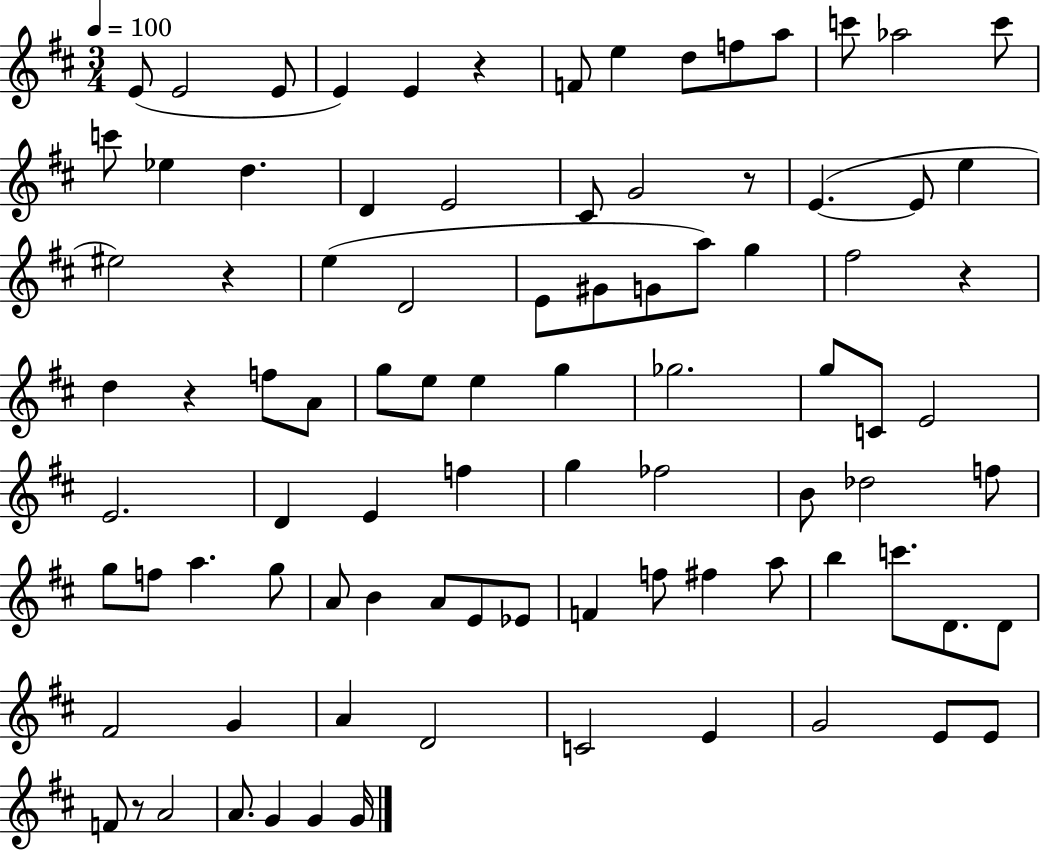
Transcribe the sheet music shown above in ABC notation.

X:1
T:
M:3/4
L:1/8
Q:1/4=100
K:D
(E E4 E | E2) E2 z2 | =F e2 d =f a | =c' _a4 =c' |
=c' _e2 d3 | D2 E4 | C G4 z | (E3- E e2 |
^e4) z2 | (e2 D4 | E ^G =G a) =g2 | f4 z2 |
d2 z2 =f A | g e e2 g2 | _g6 | g =C E4 |
E6 | D2 E2 =f2 | g2 _f4 | B _d4 =f |
g =f a3 g | A B2 A E _E | =F2 =f ^f2 a | b2 =c'3/2 D3/2 D |
F4 G2 | A2 D4 | =C4 E2 | G4 E E |
=F z A4 | A3/2 G2 G2 G/2 |]